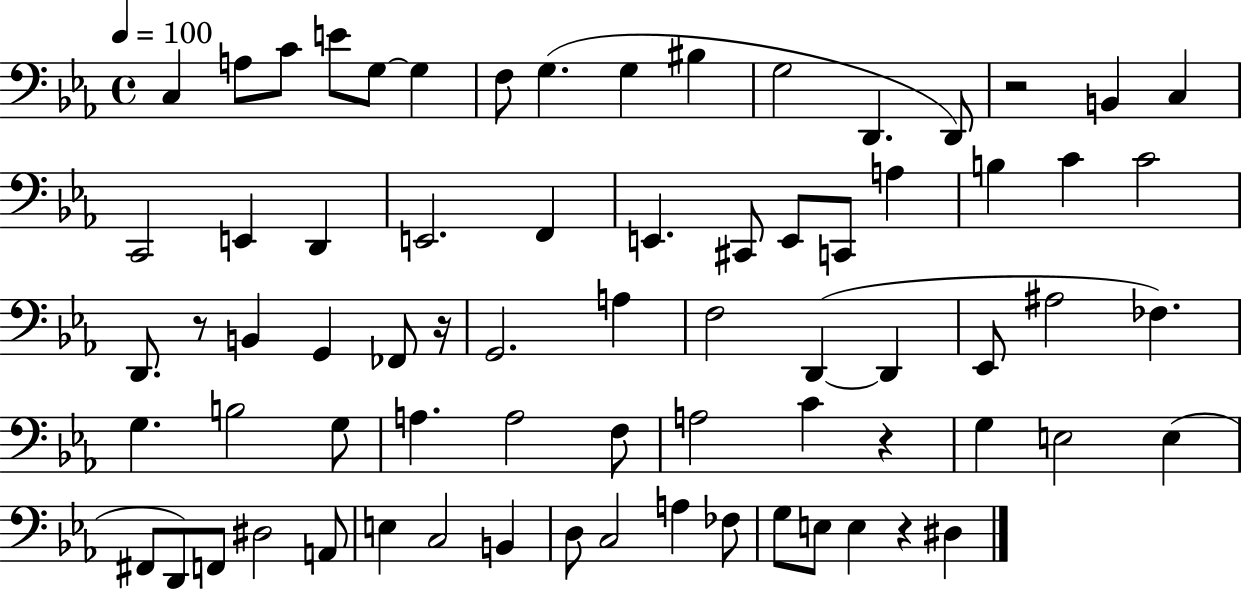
X:1
T:
M:C
L:1/8
Q:1/4=100
K:Eb clef=bass
C,2 =A, C =E G,- G,2 | F, (G,3 G,2 ^B,2 | G,4 D,,3 D,,) | z4 =B,,2 C,2 |
C,,4 =E,,2 D,,2 | =E,,6 F,,2 | =E,,3 ^C,, =E,, =C,, =A,2 | =B,2 C2 C4 |
D,,3/2 z =B,,2 G,,2 _F,, z/2 | G,,6 =A,2 | F,4 (D,,2- D,,2 | E,, ^A,4 _F,3) |
G,3 =B,4 G, | =A,3 =A,4 F, | =A,4 C2 z2 | G,2 =E,4 (=E,2 |
^F,, D,,) =F,, ^D,4 =A,, | =E,2 C,4 =B,,2 | D, C,4 =A,2 _F, | G, =E, =E,2 z2 ^D,2 |]